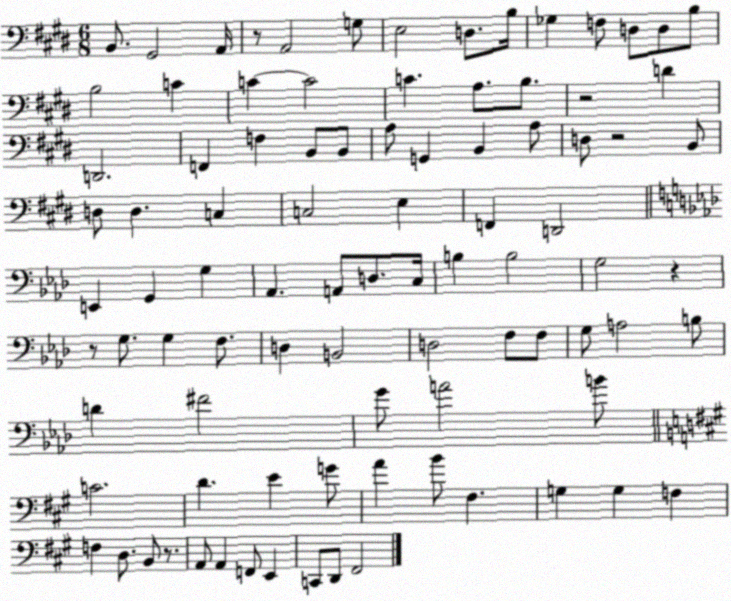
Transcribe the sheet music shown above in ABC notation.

X:1
T:
M:6/8
L:1/8
K:E clef=bass
B,,3/2 G,,4 A,,/2 | z A,,4 =G, | E,4 =D,3/2 B,/2 | _G,2 =F, =D, =D, B, |
B,4 =C2 | =C2- =C4 | =C3 A,3/2 B,3/2 | z4 =D2 |
=D,,6 | =F,,2 =F,2 B,, B,, | A, =G,,2 B,,2 A, | =D, z4 B,, |
=D, =D,3 =C,2 | =C,4 E,2 | =F,,2 =D,,4 ||
K:Ab clef=bass
=E,,2 G,,2 G,2 | A,,3 =A,, =D,3/2 C,/2 | =B,2 =B,4 | G,4 z2 |
z G,3/2 G,2 F,3/2 | =D,2 =B,,4 | =D,4 F, F, | G, =A,4 =B, |
=D2 ^F4 | G =A4 =B ||
K:A clef=bass
=C6 | D3 E2 =G | A2 B F,3 | =G,2 =G,2 =F,2 |
=F,2 D,3/2 B,, z3/2 | A,, A,,2 =F,, E,,2 | =C,, D,, F,,4 |]